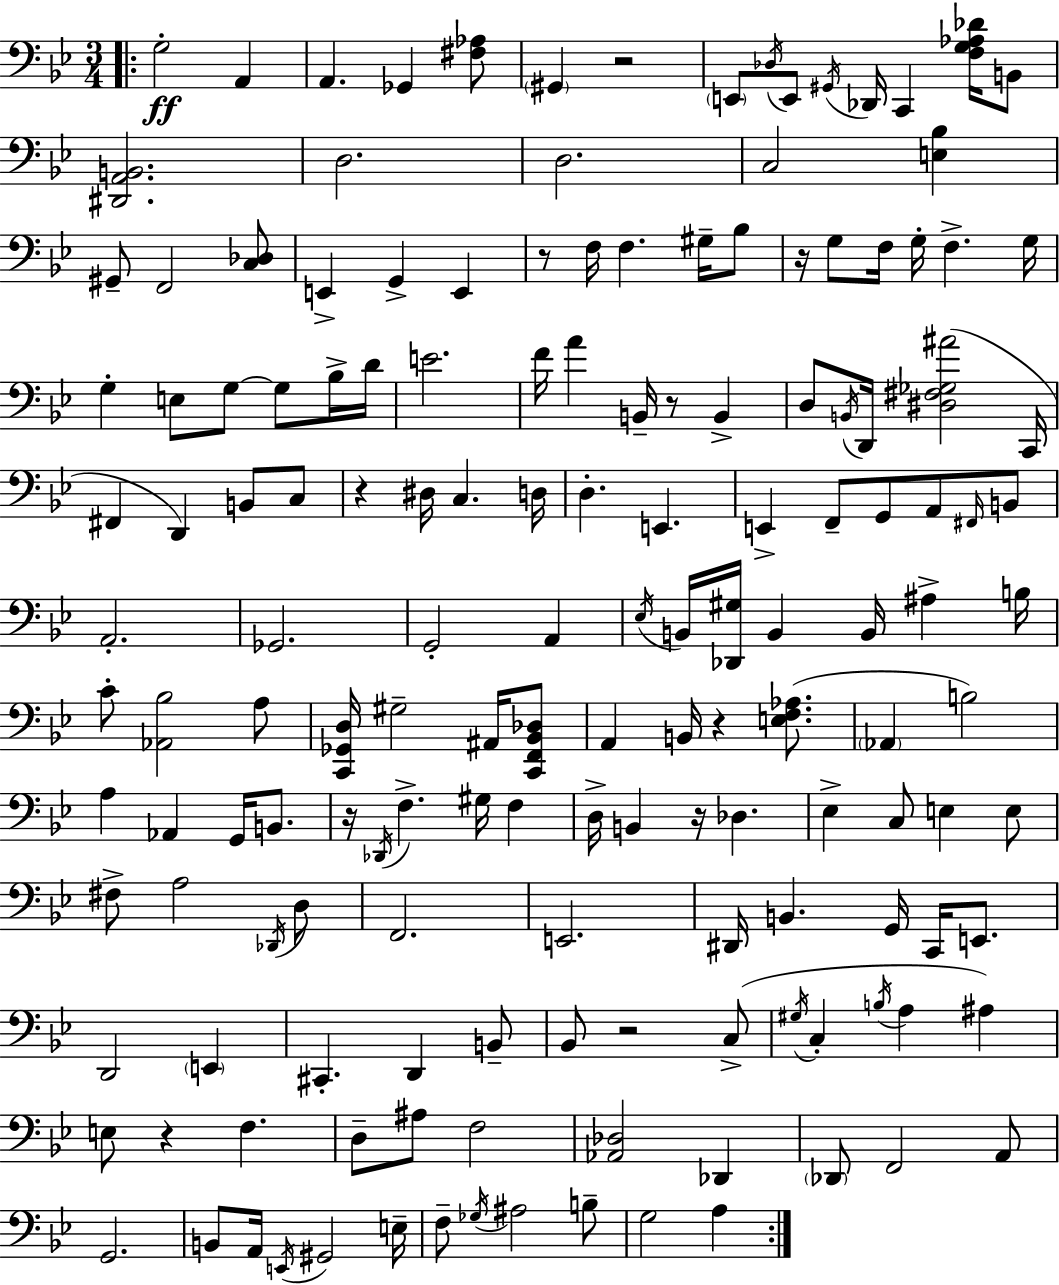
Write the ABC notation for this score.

X:1
T:
M:3/4
L:1/8
K:Bb clef=bass
|: !ff!.G,4 A,,2 | A,,3 _G,,2 [^F,_A,] | ^G,,2 z4 | =E,, {/_D,/2} =E,, {/^G,,/2} _D,,/2 C,,2 [F,=G,_A,_D]/2 =B,, |
[^D,,A,,=B,,]6 | D,6 | D,6 | C,4 [=E,B,]2 |
!tenuto!^G,, F,,4 [C,_D,] | !accent!=E,,2 !accent!G,,2 =E,,2 | z F,/2 F,3 !tenuto!^G,/2 B, | z/2 G, F,/2 .G,/2 !accent!F,3 G,/2 |
.G,2 =E, G,- G, !accent!B,/2 D/2 | =E6 | F/2 A2 !tenuto!=B,,/2 z !accent!=B,,2 | D, {/=B,,/2} D,,/2 ([^D,^F,_G,^A]4 C,,/2 |
^F,,2 D,,2) =B,, C, | z2 ^D,/2 C,3 =D,/2 | .D,3 =E,,3 | !accent!=E,,2 !tenuto!F,, G,, A,, {^F,,/2} =B,, |
.A,,6 | _G,,6 | .G,,4 A,,2 | {/E,/2} =B,,/2 [_D,,^G,]/2 =B,,2 =B,,/2 !accent!^A,2 =B,/2 |
.C [_A,,B,]4 =A, | [C,,_G,,D,]/2 !tenuto!^G,4 ^A,,/2 [C,,F,,B,,_D,] | A,,2 =B,,/2 z2 ([=E,F,_A,]3/2 | _A,,2 =B,4) |
A,2 _A,,2 G,,/2 =B,,3/2 | z/2 {/_D,,/2} !accent!F,3 ^G,/2 F,2 | !accent!D,/2 =B,,2 z/2 _D,3 | !accent!E,2 C, =E,2 =E, |
!accent!^F, A,4 {/_D,,/2} =D, | F,,6 | =E,,6 | ^D,,/2 =B,,3 G,,/2 C,,/2 =E,,3/2 |
D,,4 =E,,2 | .^C,,3 D,,2 !tenuto!=B,, | B,, z4 (!accent!C, | {/^G,/2} .C,2 {/=B,/2} A,2 ^A,2) |
=E, z2 F,3 | !tenuto!D, ^A, F,4 | [_A,,_D,]4 _D,,2 | _D,, F,,4 A,, |
G,,6 | =B,, A,,/2 {/=E,,/2} ^G,,4 !tenuto!=E,/2 | !tenuto!F, {/_G,/2} ^A,4 !tenuto!=B, | G,4 A,2 :|